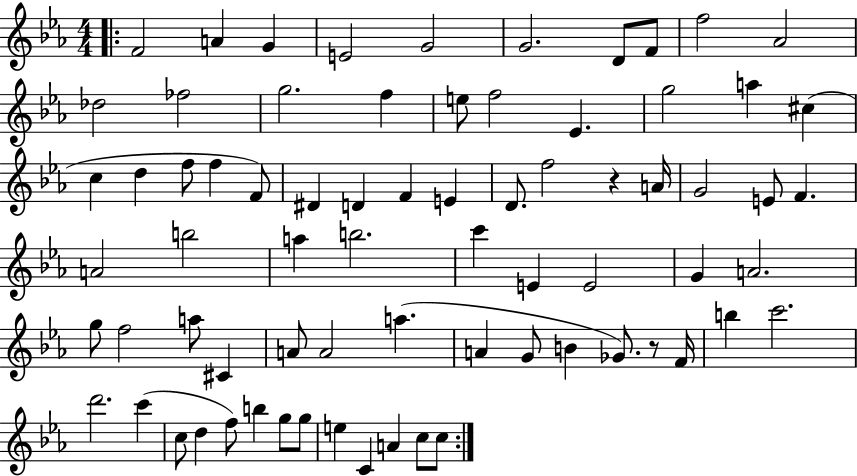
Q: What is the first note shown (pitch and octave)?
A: F4